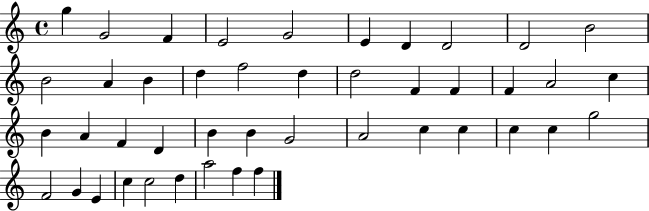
X:1
T:
M:C
L:1/8
K:C
g2 G4 F2 | E4 G4 | E2 D2 D4 | D4 B4 |
B4 A2 B2 | d2 f4 d2 | d4 F2 F2 | F2 A4 c2 |
B2 A2 F2 D2 | B2 B2 G4 | A4 c2 c2 | c2 c2 g4 |
F4 G2 E2 | c2 c4 d2 | a4 f2 f2 |]